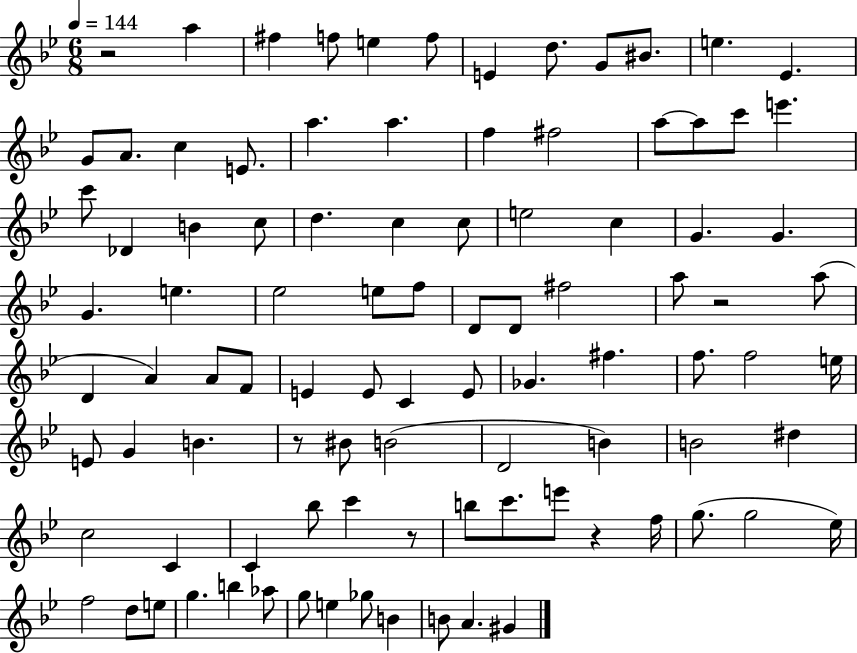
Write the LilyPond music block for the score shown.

{
  \clef treble
  \numericTimeSignature
  \time 6/8
  \key bes \major
  \tempo 4 = 144
  r2 a''4 | fis''4 f''8 e''4 f''8 | e'4 d''8. g'8 bis'8. | e''4. ees'4. | \break g'8 a'8. c''4 e'8. | a''4. a''4. | f''4 fis''2 | a''8~ a''8 c'''8 e'''4. | \break c'''8 des'4 b'4 c''8 | d''4. c''4 c''8 | e''2 c''4 | g'4. g'4. | \break g'4. e''4. | ees''2 e''8 f''8 | d'8 d'8 fis''2 | a''8 r2 a''8( | \break d'4 a'4) a'8 f'8 | e'4 e'8 c'4 e'8 | ges'4. fis''4. | f''8. f''2 e''16 | \break e'8 g'4 b'4. | r8 bis'8 b'2( | d'2 b'4) | b'2 dis''4 | \break c''2 c'4 | c'4 bes''8 c'''4 r8 | b''8 c'''8. e'''8 r4 f''16 | g''8.( g''2 ees''16) | \break f''2 d''8 e''8 | g''4. b''4 aes''8 | g''8 e''4 ges''8 b'4 | b'8 a'4. gis'4 | \break \bar "|."
}